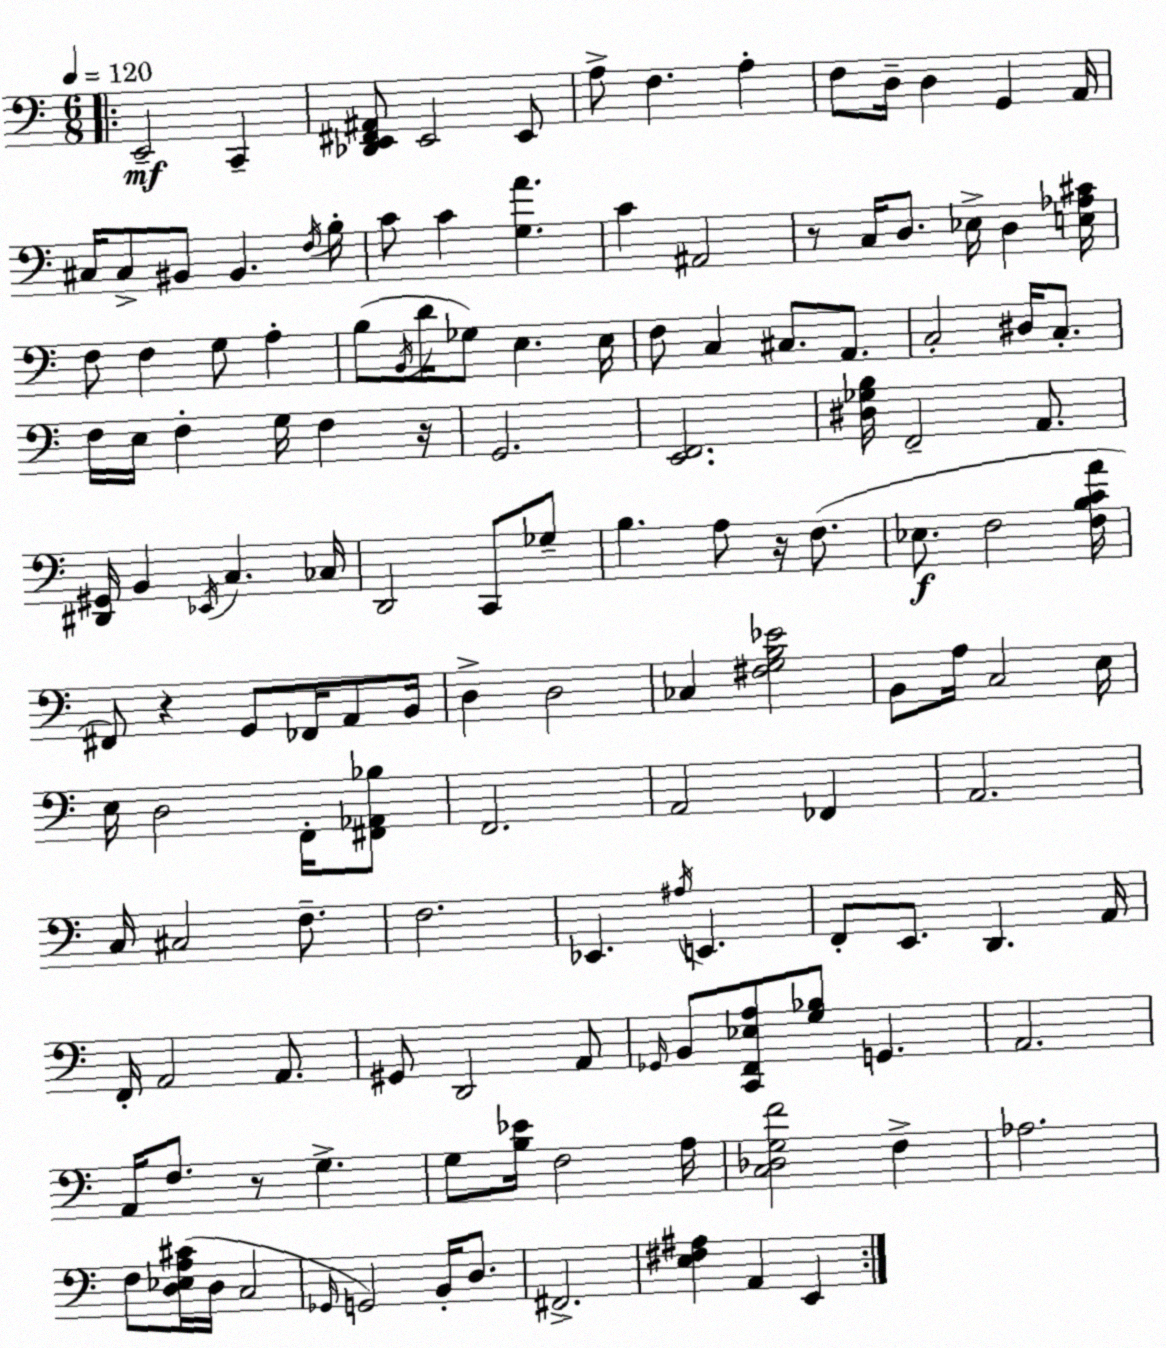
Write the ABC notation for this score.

X:1
T:
M:6/8
L:1/8
Q:1/4=120
K:C clef=bass
|: !mf!!tenuto!E,,4 !tenuto!C,,2 | [_D,,E,,^F,,^A,,] E,,4 E,, | !accent!A, F,3 .A,2 | F, !tenuto!D,/2 D,2 G,,2 A,,/2 |
^C,/2 !accent!^C, ^B,, ^B,,3 {/F,/2} .=B,/2 | C C2 [G,A]3 | C2 ^A,,4 | z C,/2 D,3/2 !accent!_E,/2 D,2 [=E,_A,^C]/2 |
F, F,2 G, .A,2 | (B, {/B,,/2} D/2 _G,) E,3 E,/2 | F, C,2 ^C,3/2 A,,3/2 | .C,4 ^D,/2 .C,3/2 |
F,/2 E,/2 .F,2 G,/2 F,2 z/2 | G,,6 | [E,,F,,]6 | [^D,_G,B,]/2 !tenuto!F,,4 A,,3/2 |
[^D,,^G,,]/2 B,,2 {/_E,,/2} C,3 _C,/2 | D,,4 C,, !tenuto!_G, | B,3 A, z/2 (F,3/2 | !f!_E,3/2 F,4 [F,B,CA]/2 |
^F,,) z2 G,, _F,,/2 A,, B,,/2 | !accent!D,2 D,4 | _C,2 [^F,G,B,_E]4 | B,, A,/2 C,4 E,/2 |
E,/2 D,4 .F,,/2 [^F,,_A,,_B,] | F,,6 | A,,4 _F,,2 | A,,6 |
C,/2 ^C,4 !tenuto!F,3/2 | F,6 | _E,,3 {/^A,/2} =E,,3 | .F,, E,,3/2 D,,3 A,,/2 |
.F,,/2 A,,4 A,,3/2 | ^G,, D,,4 A,, | {_G,,/2} B,, [C,,F,,_E,A,] [=G,_B,] =G,,3 | A,,6 |
A,,/2 F,3/2 z !accent!G,3 | G, [B,_E]/2 F,4 A,/2 | [C,_D,G,F]4 !accent!F,2 | _A,6 |
F, ([D,_E,A,^C]/2 D,/2 =C,4 | {_G,,/2} =G,,4) .B,,/2 D,3/2 | !accent!^F,,6 | [E,^F,^A,]2 =A,,2 E,,2 :|